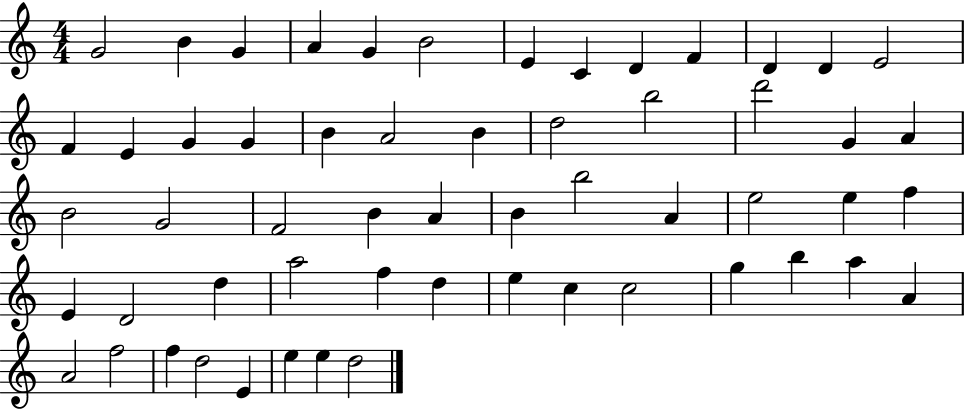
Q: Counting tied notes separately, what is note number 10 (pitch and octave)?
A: F4